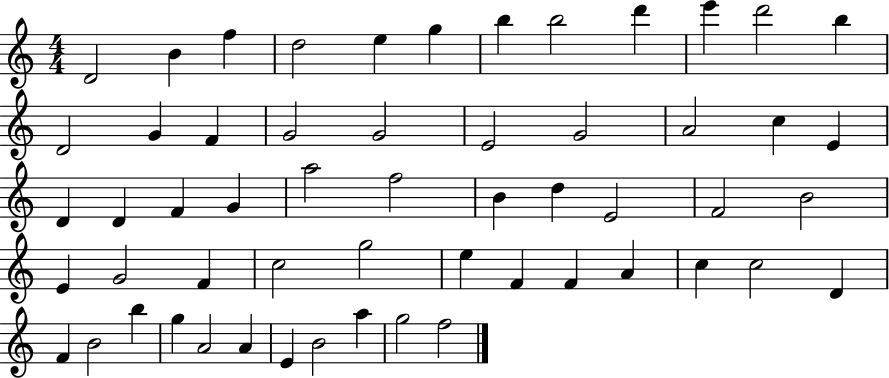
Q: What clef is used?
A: treble